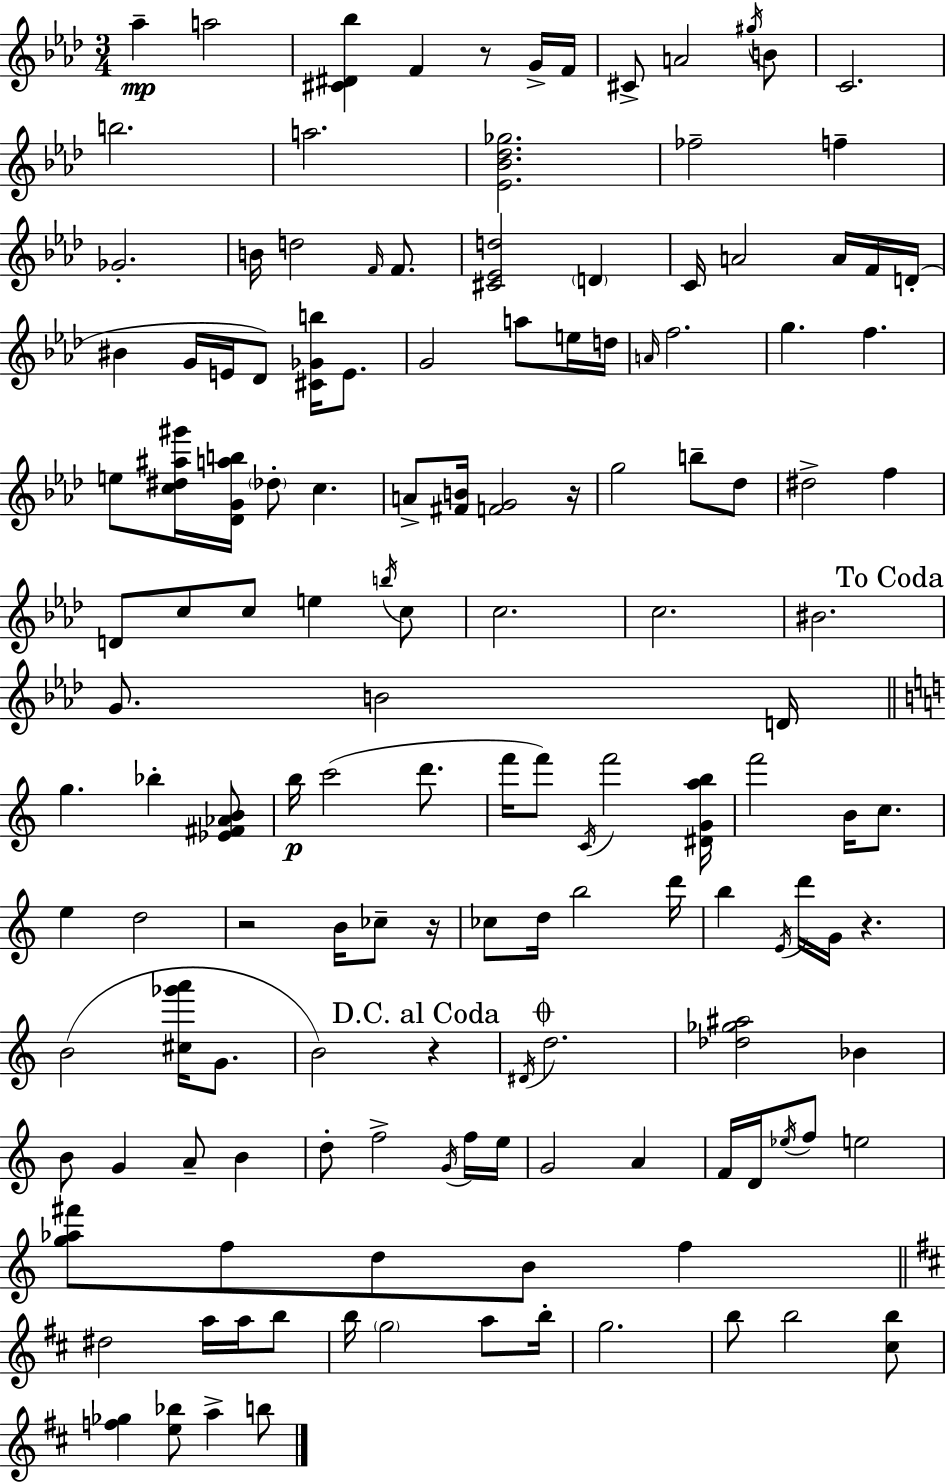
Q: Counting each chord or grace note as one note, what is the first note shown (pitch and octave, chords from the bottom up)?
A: Ab5